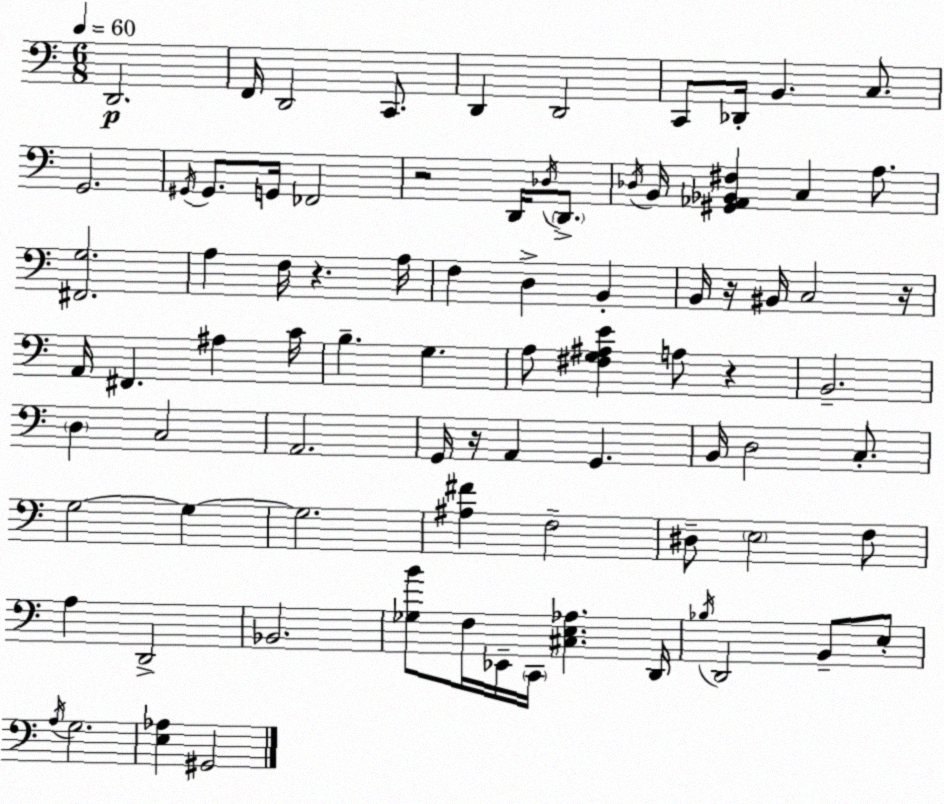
X:1
T:
M:6/8
L:1/8
Q:1/4=60
K:C clef=bass
!p!D,,6 | F,,/2 D,,4 C,,3/2 | D,,2 D,,4 | C,, ._D,,/2 B,,3 C,3/2 |
G,,6 | {/^G,,/2} ^G,,3/2 =G,,/2 _F,,4 | z4 D,,/2 {/_D,/2} !accent!=D,,3/2 | {/_D,/2} B,,/2 [^G,,_A,,_B,,^F,]2 C,2 =A,3/2 |
[^F,,G,]6 | A,2 F,/2 z3 A,/2 | F,2 !accent!D,2 .B,,2 | B,,/2 z/2 ^B,,/2 C,4 z/2 |
A,,/2 ^F,,3 ^A,2 C/2 | !tenuto!B,3 G,3 | A, [^F,G,^A,E]2 =A, z2 | !tenuto!B,,6 |
D,2 C,4 | A,,6 | G,,/2 z/2 A,,2 G,,3 | B,,/2 D,4 .C,3/2 |
G,4- G,2- | G,6 | [^A,^F]2 !tenuto!=F,4 | !tenuto!^D, E,4 F, |
A,2 !accent!D,,4 | _B,,6 | [_G,B] F,/2 !tenuto!_E,,/2 C,,/2 [^C,=E,_A,]3 D,,/2 | {/_B,/2} D,,4 !tenuto!=B,, .E, |
{/A,/2} G,6 | [E,_A,]2 ^G,,4 |]